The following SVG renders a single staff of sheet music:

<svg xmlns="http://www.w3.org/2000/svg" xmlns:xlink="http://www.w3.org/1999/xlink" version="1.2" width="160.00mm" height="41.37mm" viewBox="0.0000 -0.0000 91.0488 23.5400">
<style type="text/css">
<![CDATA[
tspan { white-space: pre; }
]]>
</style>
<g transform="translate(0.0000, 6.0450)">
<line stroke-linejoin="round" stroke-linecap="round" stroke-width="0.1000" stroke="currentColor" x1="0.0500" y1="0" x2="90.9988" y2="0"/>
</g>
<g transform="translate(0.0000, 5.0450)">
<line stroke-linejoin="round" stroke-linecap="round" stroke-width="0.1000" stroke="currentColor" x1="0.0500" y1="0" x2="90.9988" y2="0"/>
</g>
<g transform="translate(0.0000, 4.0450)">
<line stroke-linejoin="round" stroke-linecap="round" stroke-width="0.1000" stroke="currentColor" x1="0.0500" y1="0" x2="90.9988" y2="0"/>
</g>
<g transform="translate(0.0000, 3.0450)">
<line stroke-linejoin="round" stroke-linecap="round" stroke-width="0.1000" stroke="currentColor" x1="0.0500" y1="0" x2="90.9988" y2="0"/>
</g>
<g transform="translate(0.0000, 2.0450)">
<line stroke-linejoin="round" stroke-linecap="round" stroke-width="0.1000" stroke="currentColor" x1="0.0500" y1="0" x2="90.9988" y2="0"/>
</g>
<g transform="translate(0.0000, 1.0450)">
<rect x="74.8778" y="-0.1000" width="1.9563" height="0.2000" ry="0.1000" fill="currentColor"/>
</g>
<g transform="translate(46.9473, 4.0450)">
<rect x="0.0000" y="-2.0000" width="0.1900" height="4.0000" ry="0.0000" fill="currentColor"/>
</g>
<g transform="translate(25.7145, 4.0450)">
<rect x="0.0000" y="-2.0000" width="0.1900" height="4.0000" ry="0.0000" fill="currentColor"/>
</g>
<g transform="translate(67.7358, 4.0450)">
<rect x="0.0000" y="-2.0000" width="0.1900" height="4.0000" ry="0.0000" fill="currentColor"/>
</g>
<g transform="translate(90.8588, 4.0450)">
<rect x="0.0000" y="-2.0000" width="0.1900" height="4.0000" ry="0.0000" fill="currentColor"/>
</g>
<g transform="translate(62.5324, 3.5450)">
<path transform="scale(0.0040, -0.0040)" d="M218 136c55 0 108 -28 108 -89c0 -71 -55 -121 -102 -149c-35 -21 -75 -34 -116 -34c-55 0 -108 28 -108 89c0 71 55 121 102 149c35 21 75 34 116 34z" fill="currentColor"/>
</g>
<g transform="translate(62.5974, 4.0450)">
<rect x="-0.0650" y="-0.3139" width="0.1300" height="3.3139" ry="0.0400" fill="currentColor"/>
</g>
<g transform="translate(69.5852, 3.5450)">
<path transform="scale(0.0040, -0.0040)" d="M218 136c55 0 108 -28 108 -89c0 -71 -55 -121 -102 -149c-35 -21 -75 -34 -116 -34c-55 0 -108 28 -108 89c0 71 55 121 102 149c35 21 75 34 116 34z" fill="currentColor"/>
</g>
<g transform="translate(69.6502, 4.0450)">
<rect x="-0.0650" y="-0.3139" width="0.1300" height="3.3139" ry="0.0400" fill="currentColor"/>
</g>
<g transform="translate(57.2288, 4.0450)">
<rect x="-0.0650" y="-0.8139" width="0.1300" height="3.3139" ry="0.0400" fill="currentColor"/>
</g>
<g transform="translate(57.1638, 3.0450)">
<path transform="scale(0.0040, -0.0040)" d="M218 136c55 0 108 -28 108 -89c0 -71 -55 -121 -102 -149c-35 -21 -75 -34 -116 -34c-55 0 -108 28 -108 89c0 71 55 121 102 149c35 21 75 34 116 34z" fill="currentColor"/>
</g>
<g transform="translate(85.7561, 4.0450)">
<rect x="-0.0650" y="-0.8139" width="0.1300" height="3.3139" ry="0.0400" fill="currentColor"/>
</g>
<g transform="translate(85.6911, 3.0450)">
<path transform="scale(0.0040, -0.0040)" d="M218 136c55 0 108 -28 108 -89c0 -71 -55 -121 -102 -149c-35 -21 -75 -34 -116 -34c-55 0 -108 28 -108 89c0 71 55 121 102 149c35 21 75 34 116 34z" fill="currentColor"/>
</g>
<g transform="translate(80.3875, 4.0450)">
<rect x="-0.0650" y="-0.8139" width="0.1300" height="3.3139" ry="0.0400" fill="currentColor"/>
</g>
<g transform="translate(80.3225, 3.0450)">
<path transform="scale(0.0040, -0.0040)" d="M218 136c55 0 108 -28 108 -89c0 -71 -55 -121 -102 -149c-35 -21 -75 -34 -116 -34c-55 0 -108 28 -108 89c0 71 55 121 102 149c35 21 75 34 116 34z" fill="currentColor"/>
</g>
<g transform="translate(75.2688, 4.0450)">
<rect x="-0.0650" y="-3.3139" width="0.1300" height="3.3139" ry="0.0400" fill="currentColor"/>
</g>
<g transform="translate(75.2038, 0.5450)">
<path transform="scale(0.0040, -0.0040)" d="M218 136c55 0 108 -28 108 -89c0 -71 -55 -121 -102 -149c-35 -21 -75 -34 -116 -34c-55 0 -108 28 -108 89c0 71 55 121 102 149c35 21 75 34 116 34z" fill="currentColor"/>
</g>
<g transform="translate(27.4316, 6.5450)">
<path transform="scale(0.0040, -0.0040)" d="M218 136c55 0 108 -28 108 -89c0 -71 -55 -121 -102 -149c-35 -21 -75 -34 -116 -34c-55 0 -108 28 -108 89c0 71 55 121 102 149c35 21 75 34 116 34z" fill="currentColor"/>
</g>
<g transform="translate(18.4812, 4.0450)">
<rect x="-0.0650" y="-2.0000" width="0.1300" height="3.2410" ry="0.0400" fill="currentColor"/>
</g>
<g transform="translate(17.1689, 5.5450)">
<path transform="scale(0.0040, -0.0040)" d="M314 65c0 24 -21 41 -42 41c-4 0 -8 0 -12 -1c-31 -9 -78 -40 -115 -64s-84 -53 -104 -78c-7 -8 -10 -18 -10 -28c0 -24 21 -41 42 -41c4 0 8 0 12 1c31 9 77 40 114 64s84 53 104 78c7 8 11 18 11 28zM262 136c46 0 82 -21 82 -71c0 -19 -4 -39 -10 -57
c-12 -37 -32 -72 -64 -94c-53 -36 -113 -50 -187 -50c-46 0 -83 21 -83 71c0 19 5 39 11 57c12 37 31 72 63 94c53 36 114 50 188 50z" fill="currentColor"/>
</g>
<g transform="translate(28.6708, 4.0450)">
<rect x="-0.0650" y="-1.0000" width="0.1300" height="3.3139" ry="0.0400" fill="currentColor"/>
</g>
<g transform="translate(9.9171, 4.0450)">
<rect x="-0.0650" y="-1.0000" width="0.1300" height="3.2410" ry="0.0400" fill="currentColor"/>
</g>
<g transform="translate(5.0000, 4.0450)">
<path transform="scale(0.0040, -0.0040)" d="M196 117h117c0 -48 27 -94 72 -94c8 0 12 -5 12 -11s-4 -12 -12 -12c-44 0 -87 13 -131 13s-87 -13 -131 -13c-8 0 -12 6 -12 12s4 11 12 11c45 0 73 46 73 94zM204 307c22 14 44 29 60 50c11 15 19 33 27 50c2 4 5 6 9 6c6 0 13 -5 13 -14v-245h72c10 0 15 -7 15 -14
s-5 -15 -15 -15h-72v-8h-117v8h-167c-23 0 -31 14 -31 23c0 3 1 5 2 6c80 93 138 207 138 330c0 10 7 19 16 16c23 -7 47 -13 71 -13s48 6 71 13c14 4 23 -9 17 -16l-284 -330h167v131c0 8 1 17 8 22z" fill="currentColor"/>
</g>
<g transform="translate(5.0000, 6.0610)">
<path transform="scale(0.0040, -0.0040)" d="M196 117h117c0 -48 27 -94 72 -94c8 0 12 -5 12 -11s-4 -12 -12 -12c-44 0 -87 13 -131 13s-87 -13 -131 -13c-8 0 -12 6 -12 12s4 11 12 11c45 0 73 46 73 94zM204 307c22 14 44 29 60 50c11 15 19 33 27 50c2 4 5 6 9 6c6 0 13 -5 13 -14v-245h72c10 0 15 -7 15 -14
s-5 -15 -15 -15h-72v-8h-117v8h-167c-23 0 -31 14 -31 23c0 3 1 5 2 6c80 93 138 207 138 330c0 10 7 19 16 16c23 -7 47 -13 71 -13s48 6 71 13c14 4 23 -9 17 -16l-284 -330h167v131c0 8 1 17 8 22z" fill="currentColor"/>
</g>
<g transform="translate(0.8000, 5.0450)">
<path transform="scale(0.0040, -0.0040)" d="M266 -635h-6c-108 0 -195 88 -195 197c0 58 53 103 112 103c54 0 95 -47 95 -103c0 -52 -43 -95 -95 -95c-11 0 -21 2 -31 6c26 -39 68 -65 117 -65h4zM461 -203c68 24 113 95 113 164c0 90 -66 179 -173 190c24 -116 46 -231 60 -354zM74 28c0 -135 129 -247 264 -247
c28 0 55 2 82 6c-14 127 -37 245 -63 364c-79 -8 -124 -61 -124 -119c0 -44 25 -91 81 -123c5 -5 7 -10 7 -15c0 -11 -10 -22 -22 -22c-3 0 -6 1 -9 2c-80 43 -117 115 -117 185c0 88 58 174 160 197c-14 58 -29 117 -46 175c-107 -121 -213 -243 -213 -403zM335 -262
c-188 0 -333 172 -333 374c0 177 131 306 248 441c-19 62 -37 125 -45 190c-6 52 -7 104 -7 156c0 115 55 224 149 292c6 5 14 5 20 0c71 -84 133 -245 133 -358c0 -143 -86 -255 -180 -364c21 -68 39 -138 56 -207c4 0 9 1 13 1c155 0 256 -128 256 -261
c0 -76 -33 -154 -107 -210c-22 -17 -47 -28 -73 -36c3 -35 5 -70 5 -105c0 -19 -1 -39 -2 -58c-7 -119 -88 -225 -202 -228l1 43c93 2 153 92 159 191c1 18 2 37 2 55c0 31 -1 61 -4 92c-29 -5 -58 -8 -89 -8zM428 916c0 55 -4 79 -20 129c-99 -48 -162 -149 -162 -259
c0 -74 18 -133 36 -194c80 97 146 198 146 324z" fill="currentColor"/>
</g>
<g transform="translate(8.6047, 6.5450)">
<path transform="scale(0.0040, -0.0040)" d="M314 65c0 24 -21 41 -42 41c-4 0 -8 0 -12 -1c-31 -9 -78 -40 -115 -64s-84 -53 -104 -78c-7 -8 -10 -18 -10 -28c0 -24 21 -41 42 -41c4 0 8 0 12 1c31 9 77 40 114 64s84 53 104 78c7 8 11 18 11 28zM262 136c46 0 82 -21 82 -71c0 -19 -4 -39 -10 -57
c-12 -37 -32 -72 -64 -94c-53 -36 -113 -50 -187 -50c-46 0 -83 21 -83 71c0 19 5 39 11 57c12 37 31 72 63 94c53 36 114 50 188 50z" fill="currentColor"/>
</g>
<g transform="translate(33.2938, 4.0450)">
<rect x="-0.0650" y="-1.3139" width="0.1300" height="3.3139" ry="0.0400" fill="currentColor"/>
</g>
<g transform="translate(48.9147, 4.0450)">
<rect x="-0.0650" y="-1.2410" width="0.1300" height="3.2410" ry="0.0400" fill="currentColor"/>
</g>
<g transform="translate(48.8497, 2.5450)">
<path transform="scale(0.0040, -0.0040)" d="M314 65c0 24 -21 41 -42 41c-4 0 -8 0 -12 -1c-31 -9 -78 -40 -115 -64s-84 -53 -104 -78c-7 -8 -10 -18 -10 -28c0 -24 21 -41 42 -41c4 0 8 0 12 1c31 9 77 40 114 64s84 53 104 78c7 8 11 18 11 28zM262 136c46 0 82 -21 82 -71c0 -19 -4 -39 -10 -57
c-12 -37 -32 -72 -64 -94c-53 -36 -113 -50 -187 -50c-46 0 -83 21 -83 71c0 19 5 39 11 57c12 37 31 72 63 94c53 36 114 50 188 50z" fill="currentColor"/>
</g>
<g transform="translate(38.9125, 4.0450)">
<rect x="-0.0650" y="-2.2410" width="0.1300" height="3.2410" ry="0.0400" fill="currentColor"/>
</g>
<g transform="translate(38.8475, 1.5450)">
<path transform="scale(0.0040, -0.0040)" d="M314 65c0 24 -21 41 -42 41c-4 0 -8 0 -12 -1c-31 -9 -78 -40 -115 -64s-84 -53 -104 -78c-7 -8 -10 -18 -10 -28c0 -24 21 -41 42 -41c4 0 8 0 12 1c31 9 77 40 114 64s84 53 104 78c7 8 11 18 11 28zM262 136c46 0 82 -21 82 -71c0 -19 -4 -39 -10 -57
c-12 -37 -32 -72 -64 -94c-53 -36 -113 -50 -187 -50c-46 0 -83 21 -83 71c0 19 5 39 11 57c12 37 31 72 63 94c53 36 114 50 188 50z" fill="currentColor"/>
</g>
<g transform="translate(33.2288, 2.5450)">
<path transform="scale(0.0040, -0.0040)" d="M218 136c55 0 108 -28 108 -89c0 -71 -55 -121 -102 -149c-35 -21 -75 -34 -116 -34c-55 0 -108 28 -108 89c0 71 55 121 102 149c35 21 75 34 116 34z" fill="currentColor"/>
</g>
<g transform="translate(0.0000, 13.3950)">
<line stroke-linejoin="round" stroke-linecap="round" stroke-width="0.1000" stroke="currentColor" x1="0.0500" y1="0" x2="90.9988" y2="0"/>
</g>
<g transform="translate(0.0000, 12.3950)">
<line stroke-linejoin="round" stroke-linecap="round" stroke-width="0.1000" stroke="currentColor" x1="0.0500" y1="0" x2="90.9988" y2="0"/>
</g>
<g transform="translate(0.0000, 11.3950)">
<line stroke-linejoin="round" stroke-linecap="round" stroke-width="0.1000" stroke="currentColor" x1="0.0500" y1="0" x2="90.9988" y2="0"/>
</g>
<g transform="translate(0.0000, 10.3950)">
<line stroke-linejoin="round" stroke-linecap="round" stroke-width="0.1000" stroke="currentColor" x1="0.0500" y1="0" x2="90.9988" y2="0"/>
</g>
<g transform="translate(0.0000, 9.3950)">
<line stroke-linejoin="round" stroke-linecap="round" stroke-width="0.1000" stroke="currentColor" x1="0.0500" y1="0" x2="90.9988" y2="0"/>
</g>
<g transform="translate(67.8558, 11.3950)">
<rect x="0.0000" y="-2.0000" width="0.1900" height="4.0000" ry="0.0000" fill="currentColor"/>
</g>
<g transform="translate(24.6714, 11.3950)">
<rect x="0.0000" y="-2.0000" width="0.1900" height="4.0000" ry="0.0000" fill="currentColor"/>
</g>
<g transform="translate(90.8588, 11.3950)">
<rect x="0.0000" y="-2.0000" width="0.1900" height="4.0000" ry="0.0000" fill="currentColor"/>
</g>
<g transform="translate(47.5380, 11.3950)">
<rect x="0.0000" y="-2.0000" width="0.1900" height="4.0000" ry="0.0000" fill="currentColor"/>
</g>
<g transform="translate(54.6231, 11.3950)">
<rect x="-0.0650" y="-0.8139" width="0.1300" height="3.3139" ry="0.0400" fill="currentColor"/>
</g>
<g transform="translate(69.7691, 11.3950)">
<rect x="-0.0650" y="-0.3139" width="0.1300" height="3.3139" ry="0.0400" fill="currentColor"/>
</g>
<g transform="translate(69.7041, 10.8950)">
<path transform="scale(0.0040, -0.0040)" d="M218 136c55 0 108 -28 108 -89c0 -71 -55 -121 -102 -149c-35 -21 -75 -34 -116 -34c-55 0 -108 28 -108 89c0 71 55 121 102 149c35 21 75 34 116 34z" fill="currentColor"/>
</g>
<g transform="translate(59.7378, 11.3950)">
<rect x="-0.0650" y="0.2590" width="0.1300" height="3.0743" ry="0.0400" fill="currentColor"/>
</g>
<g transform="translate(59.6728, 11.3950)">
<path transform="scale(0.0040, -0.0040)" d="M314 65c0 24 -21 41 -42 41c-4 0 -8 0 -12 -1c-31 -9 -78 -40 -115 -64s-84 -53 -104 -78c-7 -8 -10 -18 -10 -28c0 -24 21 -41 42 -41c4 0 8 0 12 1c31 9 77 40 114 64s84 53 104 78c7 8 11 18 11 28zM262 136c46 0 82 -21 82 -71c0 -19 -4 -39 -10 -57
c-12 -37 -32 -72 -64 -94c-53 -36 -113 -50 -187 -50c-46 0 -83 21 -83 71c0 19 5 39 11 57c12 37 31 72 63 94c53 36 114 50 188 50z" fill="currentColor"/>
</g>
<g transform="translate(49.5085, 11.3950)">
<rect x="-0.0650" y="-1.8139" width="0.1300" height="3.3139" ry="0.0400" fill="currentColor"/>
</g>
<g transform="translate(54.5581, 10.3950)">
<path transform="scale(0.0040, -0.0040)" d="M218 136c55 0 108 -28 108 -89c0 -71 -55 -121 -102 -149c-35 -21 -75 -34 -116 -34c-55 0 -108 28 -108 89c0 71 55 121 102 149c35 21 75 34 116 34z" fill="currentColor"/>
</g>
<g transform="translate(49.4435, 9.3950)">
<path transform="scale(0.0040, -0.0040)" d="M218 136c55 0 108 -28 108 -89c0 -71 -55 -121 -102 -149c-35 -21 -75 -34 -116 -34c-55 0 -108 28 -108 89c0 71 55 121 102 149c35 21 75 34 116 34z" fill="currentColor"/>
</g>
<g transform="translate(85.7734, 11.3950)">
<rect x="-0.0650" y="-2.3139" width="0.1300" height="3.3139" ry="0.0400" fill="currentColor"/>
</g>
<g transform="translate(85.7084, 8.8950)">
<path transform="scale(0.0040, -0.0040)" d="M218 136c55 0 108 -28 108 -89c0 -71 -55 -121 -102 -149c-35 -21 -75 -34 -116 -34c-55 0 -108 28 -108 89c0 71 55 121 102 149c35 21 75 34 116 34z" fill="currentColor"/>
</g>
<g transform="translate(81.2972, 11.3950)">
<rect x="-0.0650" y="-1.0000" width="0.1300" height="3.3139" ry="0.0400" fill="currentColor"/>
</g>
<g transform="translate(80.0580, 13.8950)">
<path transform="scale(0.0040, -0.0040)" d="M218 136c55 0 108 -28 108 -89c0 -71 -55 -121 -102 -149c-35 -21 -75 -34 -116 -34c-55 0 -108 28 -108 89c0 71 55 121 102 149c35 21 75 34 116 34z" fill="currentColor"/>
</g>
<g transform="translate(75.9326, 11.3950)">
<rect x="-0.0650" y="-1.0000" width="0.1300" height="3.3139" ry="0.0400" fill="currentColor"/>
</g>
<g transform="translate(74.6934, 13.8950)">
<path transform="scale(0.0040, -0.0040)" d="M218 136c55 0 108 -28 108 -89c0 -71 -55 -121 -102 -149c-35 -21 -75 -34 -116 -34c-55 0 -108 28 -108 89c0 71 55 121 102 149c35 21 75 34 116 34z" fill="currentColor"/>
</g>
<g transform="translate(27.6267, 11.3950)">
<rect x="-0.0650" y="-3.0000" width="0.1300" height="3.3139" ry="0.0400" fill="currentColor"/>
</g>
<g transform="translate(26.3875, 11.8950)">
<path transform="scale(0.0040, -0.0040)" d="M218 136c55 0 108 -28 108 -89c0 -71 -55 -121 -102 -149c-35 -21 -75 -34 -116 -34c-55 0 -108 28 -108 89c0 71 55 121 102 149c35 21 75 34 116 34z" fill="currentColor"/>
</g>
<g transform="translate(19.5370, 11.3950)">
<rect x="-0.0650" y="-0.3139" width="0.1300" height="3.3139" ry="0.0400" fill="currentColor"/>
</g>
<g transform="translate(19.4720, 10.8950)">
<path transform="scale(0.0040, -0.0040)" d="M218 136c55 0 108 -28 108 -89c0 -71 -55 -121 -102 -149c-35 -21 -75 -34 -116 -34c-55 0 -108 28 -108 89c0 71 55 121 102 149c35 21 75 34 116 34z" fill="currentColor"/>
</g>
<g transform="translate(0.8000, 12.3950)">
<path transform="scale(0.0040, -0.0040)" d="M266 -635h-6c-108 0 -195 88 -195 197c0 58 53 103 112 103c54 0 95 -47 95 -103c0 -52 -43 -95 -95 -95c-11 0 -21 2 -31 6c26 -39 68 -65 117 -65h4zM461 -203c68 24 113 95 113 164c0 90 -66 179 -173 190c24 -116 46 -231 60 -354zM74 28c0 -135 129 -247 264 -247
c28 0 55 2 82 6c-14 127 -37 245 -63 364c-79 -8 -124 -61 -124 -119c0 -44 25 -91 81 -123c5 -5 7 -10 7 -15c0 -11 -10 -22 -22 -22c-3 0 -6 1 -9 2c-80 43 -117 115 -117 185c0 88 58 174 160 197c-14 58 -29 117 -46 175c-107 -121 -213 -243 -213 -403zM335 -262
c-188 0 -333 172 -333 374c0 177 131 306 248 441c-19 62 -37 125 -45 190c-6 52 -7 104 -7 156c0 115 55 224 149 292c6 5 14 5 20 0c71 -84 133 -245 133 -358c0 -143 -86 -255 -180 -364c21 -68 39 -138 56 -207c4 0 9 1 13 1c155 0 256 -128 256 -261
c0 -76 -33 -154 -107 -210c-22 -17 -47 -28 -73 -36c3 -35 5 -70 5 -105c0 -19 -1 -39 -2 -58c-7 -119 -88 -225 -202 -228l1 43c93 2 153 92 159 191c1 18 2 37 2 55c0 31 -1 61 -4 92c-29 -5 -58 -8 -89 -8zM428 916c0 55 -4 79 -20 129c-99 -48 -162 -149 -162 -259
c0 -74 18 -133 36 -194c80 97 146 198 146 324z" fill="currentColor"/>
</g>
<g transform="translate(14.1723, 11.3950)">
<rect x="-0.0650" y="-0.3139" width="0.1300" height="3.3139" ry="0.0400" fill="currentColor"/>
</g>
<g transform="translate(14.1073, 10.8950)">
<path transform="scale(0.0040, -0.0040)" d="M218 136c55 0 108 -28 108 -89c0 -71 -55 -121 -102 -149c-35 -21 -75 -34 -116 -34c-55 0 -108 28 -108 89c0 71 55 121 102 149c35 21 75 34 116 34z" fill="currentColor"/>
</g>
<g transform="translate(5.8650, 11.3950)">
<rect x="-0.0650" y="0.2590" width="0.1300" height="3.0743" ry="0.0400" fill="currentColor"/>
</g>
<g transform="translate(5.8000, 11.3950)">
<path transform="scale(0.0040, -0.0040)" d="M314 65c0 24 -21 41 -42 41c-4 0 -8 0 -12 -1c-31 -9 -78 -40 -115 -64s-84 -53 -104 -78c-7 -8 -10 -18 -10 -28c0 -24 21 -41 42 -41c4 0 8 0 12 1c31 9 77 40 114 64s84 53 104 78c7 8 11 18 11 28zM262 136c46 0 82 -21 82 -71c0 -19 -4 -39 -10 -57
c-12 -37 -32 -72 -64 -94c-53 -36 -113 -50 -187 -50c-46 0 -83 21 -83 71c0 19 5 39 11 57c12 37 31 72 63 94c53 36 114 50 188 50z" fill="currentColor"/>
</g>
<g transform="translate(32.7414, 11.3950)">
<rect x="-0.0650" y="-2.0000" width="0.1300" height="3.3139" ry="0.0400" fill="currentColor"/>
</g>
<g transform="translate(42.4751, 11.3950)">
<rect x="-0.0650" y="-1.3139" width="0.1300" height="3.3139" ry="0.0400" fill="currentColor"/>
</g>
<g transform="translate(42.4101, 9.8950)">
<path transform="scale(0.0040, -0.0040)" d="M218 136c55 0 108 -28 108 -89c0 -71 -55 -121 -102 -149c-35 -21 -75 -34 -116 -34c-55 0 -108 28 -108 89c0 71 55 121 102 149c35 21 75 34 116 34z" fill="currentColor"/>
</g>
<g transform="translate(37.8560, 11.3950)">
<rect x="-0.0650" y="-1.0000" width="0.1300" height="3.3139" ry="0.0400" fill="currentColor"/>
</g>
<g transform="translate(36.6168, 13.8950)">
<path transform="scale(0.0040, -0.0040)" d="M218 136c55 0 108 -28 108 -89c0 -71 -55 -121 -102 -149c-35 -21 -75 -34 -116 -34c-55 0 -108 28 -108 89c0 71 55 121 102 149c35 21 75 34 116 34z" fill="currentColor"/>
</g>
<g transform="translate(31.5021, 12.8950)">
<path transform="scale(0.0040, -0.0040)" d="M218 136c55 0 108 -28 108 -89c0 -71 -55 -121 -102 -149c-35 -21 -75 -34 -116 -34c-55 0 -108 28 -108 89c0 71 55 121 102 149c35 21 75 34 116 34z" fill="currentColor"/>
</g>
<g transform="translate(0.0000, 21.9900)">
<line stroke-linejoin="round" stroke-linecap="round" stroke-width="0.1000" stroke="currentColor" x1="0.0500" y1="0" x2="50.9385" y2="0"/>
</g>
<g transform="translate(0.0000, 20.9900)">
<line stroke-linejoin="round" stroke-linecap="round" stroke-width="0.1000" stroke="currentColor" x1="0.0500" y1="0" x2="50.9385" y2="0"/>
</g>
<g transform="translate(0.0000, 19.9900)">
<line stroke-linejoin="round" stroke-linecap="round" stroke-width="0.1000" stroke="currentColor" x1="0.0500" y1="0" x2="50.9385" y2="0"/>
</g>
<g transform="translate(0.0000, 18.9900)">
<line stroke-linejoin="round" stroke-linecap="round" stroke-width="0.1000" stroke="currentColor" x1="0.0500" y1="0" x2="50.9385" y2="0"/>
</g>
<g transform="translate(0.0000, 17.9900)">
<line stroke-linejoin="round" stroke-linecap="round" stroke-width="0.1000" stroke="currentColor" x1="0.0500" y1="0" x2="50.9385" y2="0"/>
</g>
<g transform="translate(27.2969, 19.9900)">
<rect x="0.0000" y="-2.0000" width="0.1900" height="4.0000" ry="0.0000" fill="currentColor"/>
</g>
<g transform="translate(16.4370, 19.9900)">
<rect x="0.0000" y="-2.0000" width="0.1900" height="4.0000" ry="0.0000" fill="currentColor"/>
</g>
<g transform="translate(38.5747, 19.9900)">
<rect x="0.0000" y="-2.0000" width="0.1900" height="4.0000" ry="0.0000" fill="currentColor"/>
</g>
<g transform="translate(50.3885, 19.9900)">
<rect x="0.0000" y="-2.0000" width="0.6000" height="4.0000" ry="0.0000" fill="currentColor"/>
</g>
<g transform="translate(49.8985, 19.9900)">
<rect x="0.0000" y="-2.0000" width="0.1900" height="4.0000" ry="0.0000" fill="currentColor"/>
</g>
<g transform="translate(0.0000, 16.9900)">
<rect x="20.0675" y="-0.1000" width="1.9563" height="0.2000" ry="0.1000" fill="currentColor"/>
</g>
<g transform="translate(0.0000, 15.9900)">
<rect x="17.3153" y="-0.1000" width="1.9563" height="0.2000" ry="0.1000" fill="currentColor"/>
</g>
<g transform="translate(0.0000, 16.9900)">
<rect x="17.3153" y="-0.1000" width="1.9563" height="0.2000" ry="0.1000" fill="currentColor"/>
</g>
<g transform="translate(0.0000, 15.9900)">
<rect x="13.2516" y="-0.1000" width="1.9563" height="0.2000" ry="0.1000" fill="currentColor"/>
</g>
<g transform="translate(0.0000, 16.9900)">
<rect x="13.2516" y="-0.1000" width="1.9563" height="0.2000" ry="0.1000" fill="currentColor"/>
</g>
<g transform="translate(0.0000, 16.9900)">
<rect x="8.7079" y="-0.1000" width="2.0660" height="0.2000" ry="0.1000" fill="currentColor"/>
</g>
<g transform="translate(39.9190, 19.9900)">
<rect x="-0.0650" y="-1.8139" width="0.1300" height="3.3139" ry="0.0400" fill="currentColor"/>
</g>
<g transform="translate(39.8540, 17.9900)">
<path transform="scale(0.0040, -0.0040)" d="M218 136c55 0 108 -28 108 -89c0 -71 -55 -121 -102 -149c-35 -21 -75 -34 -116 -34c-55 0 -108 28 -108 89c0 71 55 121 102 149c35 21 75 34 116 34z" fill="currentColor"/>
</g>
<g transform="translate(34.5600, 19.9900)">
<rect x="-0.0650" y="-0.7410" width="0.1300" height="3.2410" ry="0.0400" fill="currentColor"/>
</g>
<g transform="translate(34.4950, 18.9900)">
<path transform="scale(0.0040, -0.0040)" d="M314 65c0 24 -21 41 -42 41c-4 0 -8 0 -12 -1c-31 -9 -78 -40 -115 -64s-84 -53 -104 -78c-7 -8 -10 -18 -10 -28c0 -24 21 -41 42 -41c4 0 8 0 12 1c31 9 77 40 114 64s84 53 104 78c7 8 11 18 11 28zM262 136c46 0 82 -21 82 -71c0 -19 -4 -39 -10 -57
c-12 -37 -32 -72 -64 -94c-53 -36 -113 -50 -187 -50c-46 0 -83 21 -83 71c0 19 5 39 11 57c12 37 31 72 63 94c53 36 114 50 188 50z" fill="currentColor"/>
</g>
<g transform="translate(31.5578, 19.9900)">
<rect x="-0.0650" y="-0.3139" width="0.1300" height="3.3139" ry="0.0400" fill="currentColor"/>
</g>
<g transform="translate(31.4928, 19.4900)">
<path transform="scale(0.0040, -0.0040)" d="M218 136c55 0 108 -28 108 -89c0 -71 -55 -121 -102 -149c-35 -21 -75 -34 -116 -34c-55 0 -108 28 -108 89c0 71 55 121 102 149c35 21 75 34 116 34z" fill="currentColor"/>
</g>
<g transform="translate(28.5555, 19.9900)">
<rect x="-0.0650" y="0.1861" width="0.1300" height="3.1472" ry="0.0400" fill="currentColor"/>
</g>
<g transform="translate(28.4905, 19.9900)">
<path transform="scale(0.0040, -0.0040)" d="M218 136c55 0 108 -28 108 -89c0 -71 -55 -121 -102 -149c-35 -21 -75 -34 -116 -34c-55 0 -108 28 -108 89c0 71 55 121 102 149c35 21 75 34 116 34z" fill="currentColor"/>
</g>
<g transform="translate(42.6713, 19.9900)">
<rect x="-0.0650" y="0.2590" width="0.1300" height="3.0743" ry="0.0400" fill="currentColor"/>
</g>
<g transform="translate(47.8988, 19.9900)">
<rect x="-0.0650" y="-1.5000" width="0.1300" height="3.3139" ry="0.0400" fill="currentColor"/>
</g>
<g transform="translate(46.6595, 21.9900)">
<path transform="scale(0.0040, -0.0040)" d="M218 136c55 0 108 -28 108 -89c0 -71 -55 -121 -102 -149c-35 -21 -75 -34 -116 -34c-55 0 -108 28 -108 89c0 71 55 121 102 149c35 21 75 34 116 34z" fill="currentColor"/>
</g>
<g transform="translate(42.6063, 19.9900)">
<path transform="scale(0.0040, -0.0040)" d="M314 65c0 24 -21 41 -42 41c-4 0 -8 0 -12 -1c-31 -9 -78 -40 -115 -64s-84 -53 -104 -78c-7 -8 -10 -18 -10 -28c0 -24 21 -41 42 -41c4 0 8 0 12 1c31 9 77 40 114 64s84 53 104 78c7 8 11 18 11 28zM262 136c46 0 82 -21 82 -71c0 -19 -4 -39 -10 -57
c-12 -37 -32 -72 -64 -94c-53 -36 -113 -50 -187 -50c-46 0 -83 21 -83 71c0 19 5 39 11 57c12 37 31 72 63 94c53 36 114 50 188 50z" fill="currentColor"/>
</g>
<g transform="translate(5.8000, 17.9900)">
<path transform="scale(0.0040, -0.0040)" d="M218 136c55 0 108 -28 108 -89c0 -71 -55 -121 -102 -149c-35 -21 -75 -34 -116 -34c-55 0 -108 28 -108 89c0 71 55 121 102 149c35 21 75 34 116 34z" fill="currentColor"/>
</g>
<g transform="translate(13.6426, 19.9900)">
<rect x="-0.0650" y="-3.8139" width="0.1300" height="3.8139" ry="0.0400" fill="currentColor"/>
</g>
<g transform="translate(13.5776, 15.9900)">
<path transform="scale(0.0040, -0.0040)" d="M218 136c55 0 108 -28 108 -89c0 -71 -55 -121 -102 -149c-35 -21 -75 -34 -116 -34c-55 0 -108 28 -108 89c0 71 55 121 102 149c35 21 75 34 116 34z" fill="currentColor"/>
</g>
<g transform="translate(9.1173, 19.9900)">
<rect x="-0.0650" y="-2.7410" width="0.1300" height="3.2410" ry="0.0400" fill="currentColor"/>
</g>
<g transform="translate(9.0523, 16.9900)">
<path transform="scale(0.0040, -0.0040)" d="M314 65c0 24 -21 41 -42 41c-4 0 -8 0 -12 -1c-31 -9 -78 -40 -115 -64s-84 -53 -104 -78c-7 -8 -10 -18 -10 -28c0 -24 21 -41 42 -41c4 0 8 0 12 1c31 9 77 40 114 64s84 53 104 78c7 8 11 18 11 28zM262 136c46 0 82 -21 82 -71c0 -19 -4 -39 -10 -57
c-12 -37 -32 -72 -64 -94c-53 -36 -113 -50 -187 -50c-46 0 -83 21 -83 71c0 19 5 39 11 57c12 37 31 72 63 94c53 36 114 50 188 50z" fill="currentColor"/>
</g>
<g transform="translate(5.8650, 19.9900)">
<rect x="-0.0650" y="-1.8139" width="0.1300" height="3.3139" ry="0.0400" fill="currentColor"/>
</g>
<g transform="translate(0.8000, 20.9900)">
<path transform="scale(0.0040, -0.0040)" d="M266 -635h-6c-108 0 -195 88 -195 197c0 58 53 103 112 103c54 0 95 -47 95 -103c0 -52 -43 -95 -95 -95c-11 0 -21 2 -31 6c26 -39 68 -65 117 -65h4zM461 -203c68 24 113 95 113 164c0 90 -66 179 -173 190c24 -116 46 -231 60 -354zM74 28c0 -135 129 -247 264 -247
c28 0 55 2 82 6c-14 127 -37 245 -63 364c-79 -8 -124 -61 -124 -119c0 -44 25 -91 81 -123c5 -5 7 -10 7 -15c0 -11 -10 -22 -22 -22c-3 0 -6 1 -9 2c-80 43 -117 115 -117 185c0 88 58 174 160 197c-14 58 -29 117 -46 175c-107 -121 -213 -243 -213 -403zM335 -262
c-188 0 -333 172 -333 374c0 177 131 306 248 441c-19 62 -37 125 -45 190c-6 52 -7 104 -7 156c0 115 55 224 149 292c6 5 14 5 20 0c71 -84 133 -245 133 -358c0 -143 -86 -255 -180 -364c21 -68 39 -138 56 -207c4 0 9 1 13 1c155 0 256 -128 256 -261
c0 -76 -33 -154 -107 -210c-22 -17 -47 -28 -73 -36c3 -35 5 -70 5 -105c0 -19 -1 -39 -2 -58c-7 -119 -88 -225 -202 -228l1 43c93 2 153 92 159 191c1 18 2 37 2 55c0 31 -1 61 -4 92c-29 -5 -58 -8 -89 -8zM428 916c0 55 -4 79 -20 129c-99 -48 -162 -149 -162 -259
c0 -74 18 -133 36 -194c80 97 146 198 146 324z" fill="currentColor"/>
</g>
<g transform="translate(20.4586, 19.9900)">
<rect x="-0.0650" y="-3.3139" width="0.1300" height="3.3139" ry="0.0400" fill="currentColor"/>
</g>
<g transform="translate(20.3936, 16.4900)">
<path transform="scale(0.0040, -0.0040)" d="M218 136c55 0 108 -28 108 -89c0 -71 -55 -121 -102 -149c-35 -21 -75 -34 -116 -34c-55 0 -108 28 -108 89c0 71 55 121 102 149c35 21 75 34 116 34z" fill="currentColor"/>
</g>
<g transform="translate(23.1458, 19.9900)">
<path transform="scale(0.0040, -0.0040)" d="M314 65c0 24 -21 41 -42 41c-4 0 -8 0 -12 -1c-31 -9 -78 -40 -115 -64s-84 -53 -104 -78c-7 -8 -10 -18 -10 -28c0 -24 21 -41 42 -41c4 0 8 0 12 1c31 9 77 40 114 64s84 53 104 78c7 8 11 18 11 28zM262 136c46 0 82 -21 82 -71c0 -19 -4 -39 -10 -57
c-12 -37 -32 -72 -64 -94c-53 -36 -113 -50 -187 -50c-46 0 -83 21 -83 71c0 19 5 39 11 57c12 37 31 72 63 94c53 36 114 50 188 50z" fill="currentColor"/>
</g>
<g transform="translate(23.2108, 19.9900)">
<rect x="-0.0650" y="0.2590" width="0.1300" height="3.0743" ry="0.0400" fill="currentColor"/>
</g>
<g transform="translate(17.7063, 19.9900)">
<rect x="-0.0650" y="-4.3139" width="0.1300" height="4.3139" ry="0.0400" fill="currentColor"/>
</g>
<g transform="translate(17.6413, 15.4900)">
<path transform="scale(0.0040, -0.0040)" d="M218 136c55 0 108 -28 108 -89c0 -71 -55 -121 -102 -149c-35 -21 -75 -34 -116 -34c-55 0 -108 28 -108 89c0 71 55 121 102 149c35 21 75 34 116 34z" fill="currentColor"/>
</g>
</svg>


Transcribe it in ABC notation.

X:1
T:
M:4/4
L:1/8
K:C
D4 F4 | D2 e2 g4 | e4 d2 c2 | c2 b2 d2 d2 |
B4 c2 c2 | A2 F2 D2 e2 | f2 d2 B4 | c2 D2 D2 g2 |
f2 a4 c'2 | d'2 b2 B4 | B2 c2 d4 | f2 B4 E2 |]